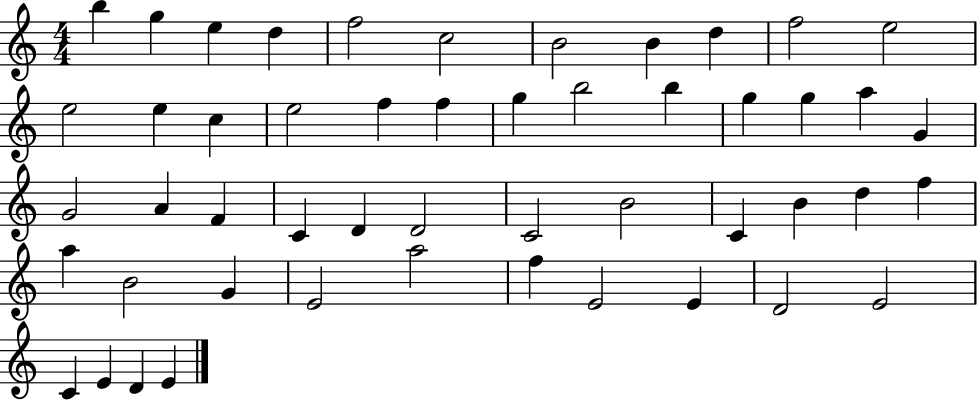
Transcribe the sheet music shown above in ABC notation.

X:1
T:
M:4/4
L:1/8
K:C
b2 g2 e2 d2 | f4 c4 | B4 B2 d2 | f4 e4 |
e4 e2 c2 | e4 f2 f2 | g2 b4 b2 | g2 g2 a2 G2 |
G4 A2 F2 | C2 D2 D4 | C4 B4 | C2 B2 d2 f2 |
a2 B4 G2 | E4 a4 | f2 E4 E2 | D4 E4 |
C2 E2 D2 E2 |]